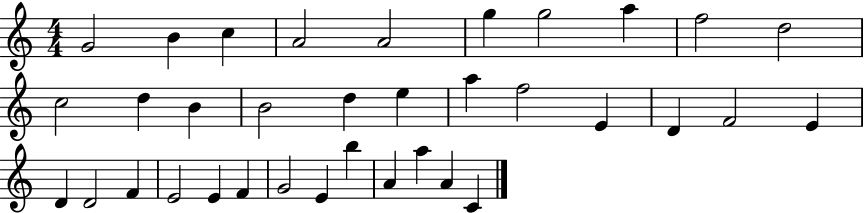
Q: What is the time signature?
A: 4/4